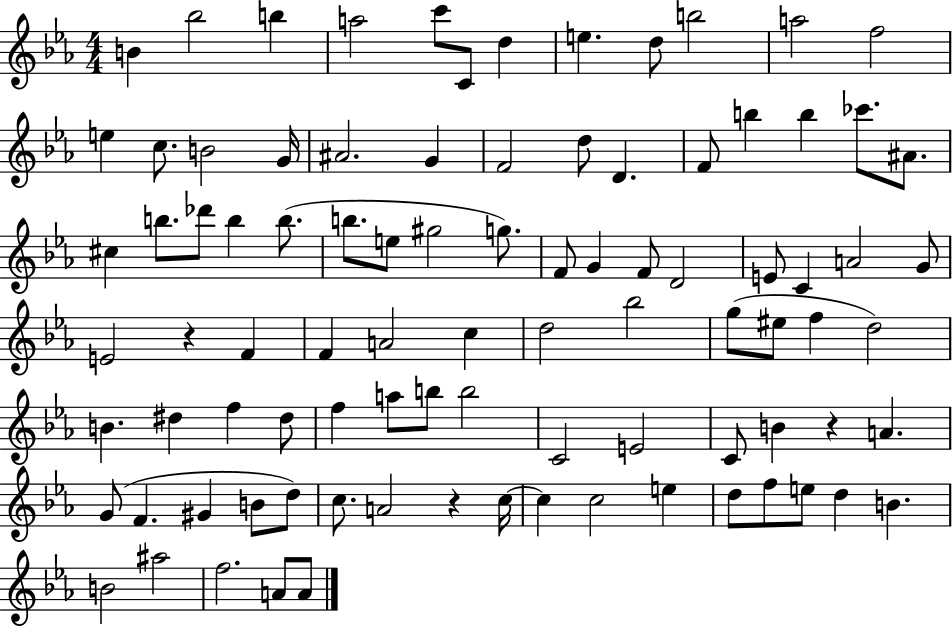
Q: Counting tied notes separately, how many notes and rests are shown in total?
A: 91